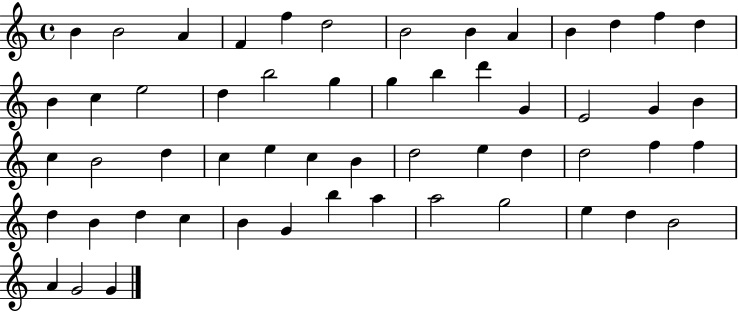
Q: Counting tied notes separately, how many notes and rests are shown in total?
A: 55